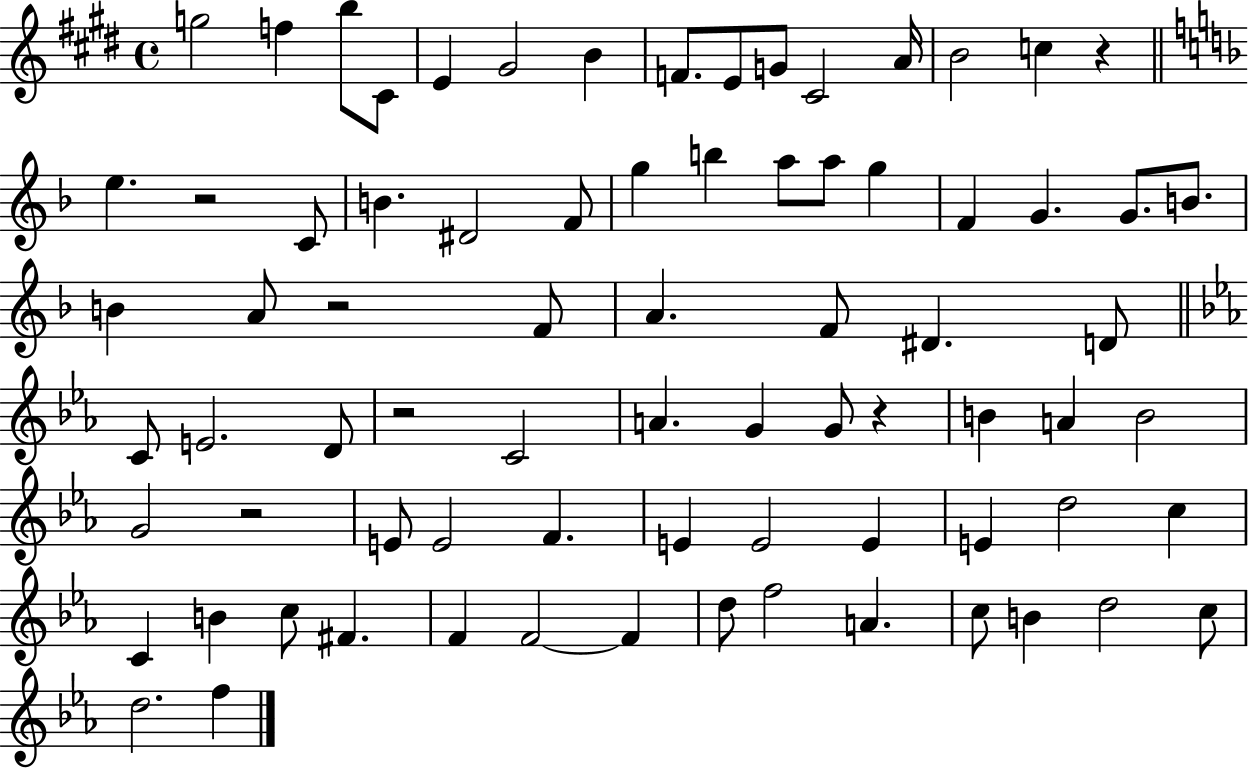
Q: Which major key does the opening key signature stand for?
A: E major